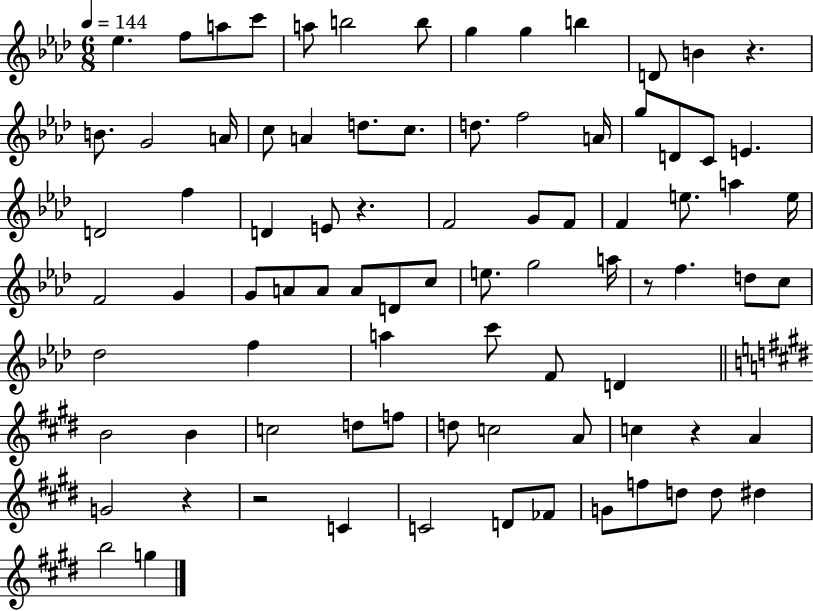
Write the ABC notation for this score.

X:1
T:
M:6/8
L:1/8
Q:1/4=144
K:Ab
e3 f =a c' | =a =b4 =b | g2 g2 =b2 | =D =B2 z3 |
=B3/2 G4 =A/2 | c =A2 =d3/2 c3/2 | =d3/2 f4 =A/2 | g =D C =E3 |
=D4 f2 | =D2 =E z3 | F4 G F | F2 =e3/2 =a2 =e/2 |
F4 G2 | G =A =A =A =D c | =e3/2 g4 =a/2 | z f3 =d c |
d4 f2 | =a2 c' F =D2 ||
K:E
B4 B2 | =c4 =d =f | =d =c4 A | =c2 z2 A2 |
=G4 z2 | z4 =C2 | =C4 =D _F | =G =f =d =d ^d2 |
b4 =g2 |]